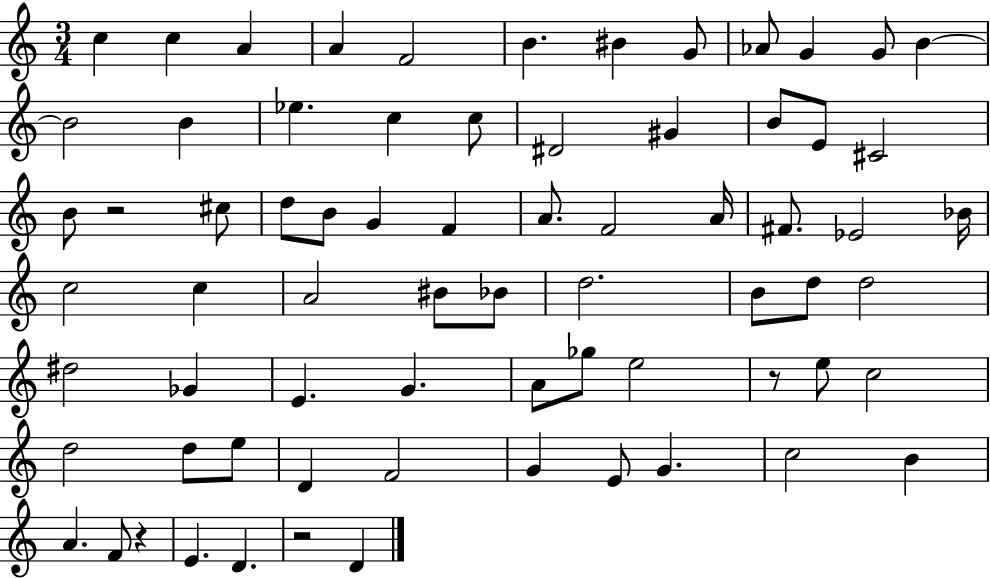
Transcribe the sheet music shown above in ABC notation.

X:1
T:
M:3/4
L:1/8
K:C
c2 c2 A2 | A2 F4 | B3 ^B2 G | _A G2 G B2- |
B4 B2 | _e3 c2 c | ^D4 ^G2 | B E ^C4 |
B z4 ^c | d B G2 F2 | A3/2 F4 A/2 | ^F3/2 _E4 _B/2 |
c4 c2 | A4 ^B _B | d6 | B d d4 |
^d4 _G2 | E3 G3 | A _g e4 | z e c4 |
d4 d e | D2 F4 | G2 E G3 | c4 B2 |
A3 F z2 | E3 D3 | z4 D2 |]